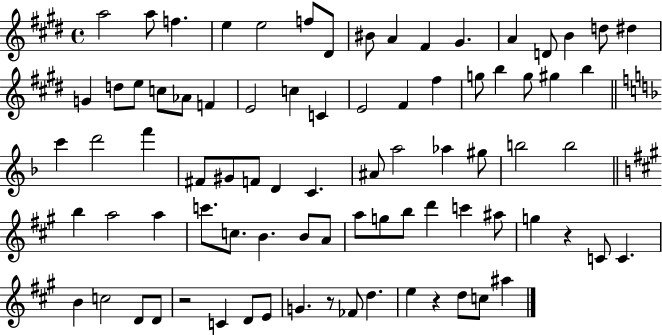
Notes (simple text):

A5/h A5/e F5/q. E5/q E5/h F5/e D#4/e B#4/e A4/q F#4/q G#4/q. A4/q D4/e B4/q D5/e D#5/q G4/q D5/e E5/e C5/e Ab4/e F4/q E4/h C5/q C4/q E4/h F#4/q F#5/q G5/e B5/q G5/e G#5/q B5/q C6/q D6/h F6/q F#4/e G#4/e F4/e D4/q C4/q. A#4/e A5/h Ab5/q G#5/e B5/h B5/h B5/q A5/h A5/q C6/e. C5/e. B4/q. B4/e A4/e A5/e G5/e B5/e D6/q C6/q A#5/e G5/q R/q C4/e C4/q. B4/q C5/h D4/e D4/e R/h C4/q D4/e E4/e G4/q. R/e Fb4/e D5/q. E5/q R/q D5/e C5/e A#5/q